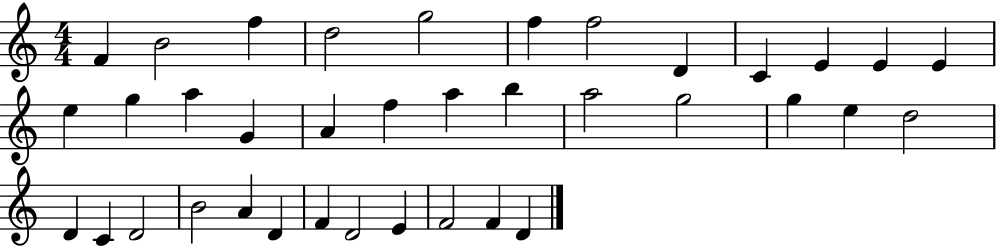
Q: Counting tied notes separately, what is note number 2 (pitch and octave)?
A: B4